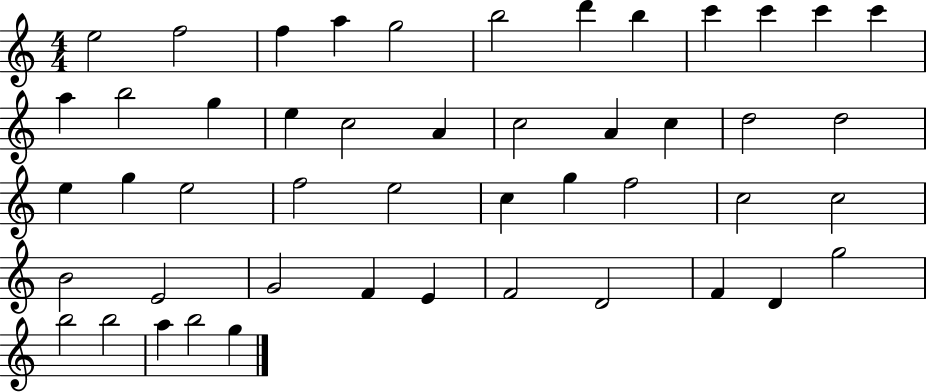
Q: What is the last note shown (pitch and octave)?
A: G5